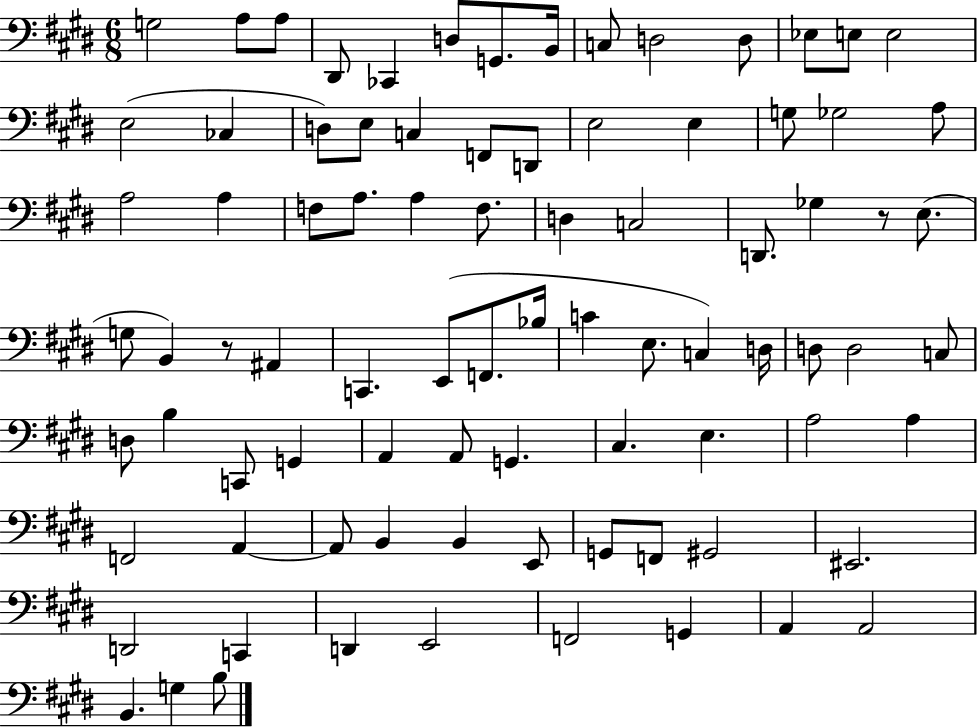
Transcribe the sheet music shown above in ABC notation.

X:1
T:
M:6/8
L:1/8
K:E clef=bass
=G,4 A, A, | D,, _C,,2 =D, =G,,3/2 B,,/2 | =C, =D,4 =D, | _E, =E, =E,4 |
(E,4 _C,2 | =D,) E, =C,2 =F,, =D,, | E,4 E,2 | =G, _G,4 A, |
A,4 A,2 | =F, A,3/2 A,2 =F,3/2 | =D,2 =C,4 | =D,,3/2 _G,2 z (E,3/2 |
=G, B,,2) z ^A,,2 | =C,,3 (E,, =F,,3/2 _B,/2 | =C2 E,3/2 =C,2) =D,/2 | =D, =D,4 =C, |
=D, B,2 =C,, =G,,2 | A,,2 A,, =G,,3 | C,3 E,3 | A,4 A,2 |
=F,,4 A,,2- | A,, B,,2 B,,2 E,, | =G,, =F,, ^G,,4 | ^E,,6 |
=D,,4 =C,,2 | =D,,2 E,,4 | =F,,4 =G,,2 | A,,2 A,,4 |
B,,3 =G,2 B, |]